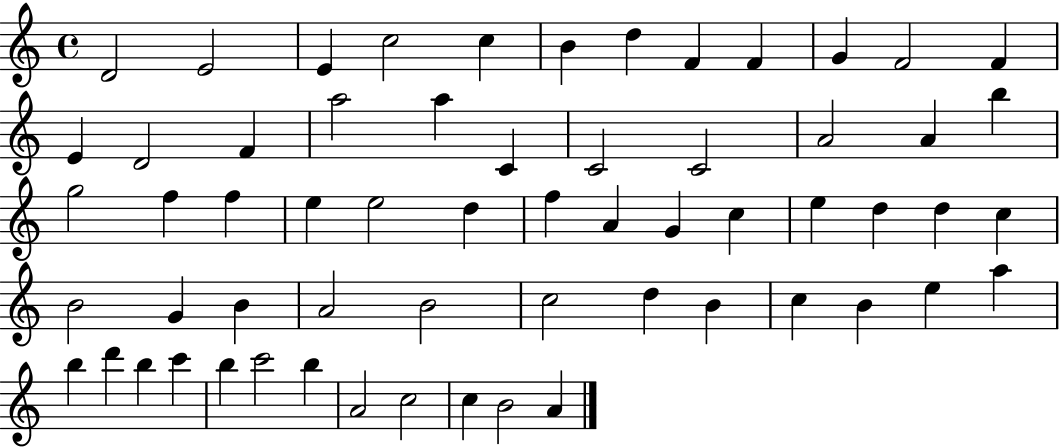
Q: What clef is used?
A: treble